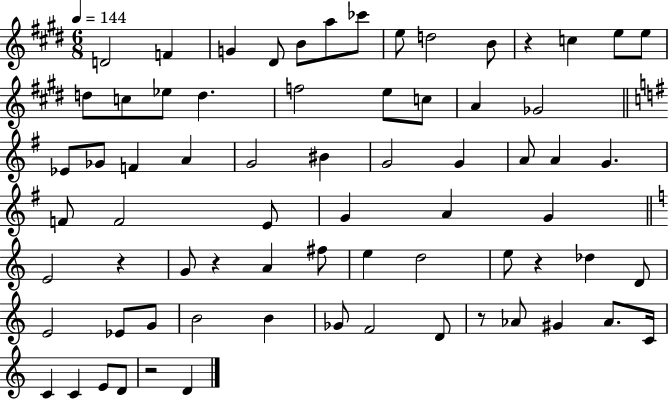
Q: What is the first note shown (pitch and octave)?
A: D4